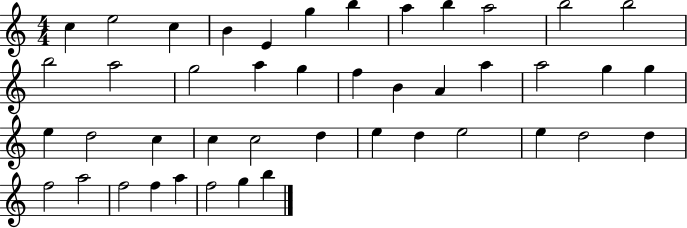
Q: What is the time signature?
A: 4/4